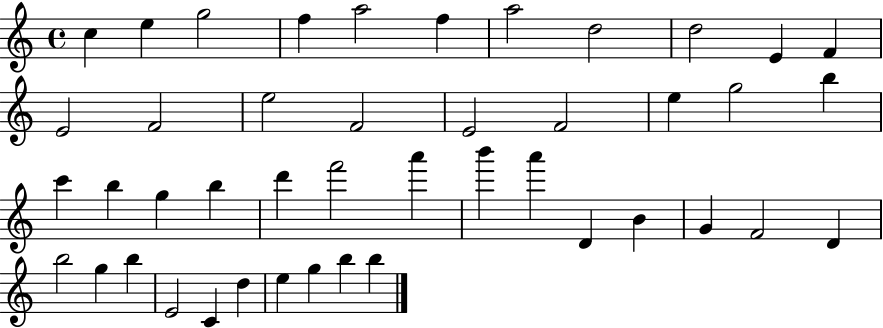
C5/q E5/q G5/h F5/q A5/h F5/q A5/h D5/h D5/h E4/q F4/q E4/h F4/h E5/h F4/h E4/h F4/h E5/q G5/h B5/q C6/q B5/q G5/q B5/q D6/q F6/h A6/q B6/q A6/q D4/q B4/q G4/q F4/h D4/q B5/h G5/q B5/q E4/h C4/q D5/q E5/q G5/q B5/q B5/q